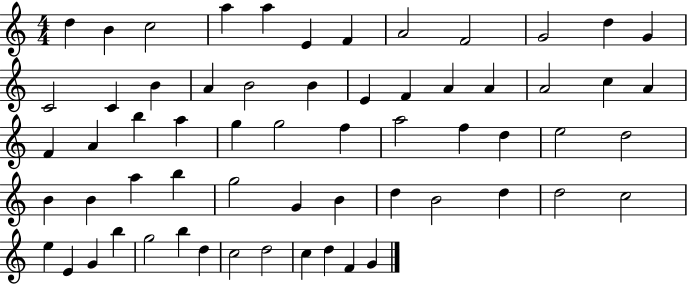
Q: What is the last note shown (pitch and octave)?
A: G4